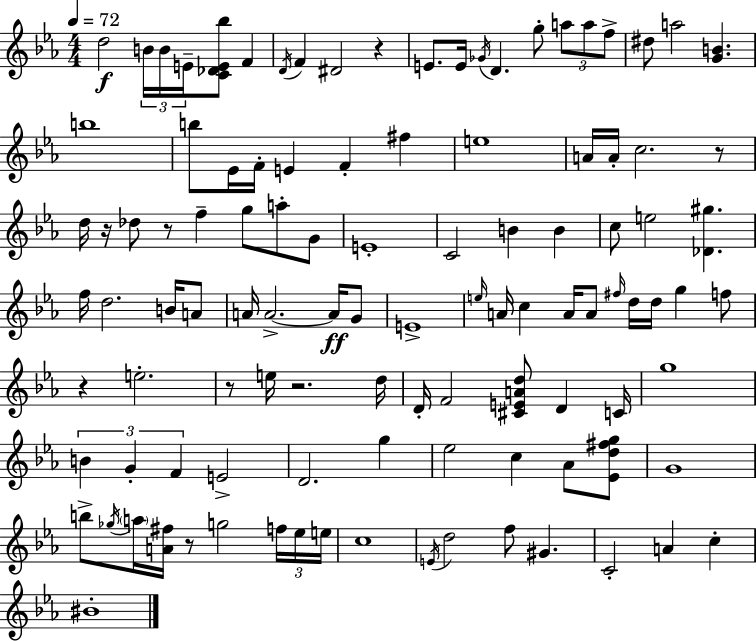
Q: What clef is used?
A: treble